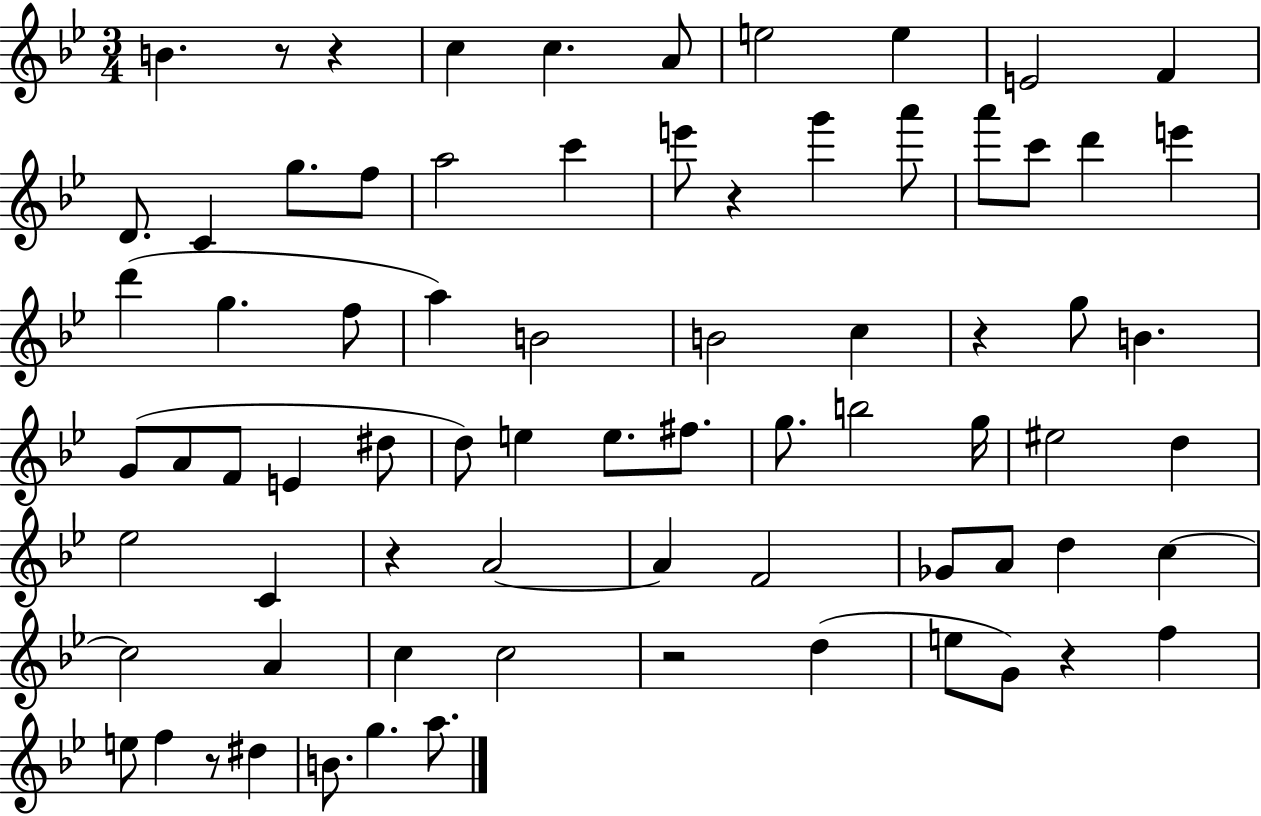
{
  \clef treble
  \numericTimeSignature
  \time 3/4
  \key bes \major
  b'4. r8 r4 | c''4 c''4. a'8 | e''2 e''4 | e'2 f'4 | \break d'8. c'4 g''8. f''8 | a''2 c'''4 | e'''8 r4 g'''4 a'''8 | a'''8 c'''8 d'''4 e'''4 | \break d'''4( g''4. f''8 | a''4) b'2 | b'2 c''4 | r4 g''8 b'4. | \break g'8( a'8 f'8 e'4 dis''8 | d''8) e''4 e''8. fis''8. | g''8. b''2 g''16 | eis''2 d''4 | \break ees''2 c'4 | r4 a'2~ | a'4 f'2 | ges'8 a'8 d''4 c''4~ | \break c''2 a'4 | c''4 c''2 | r2 d''4( | e''8 g'8) r4 f''4 | \break e''8 f''4 r8 dis''4 | b'8. g''4. a''8. | \bar "|."
}